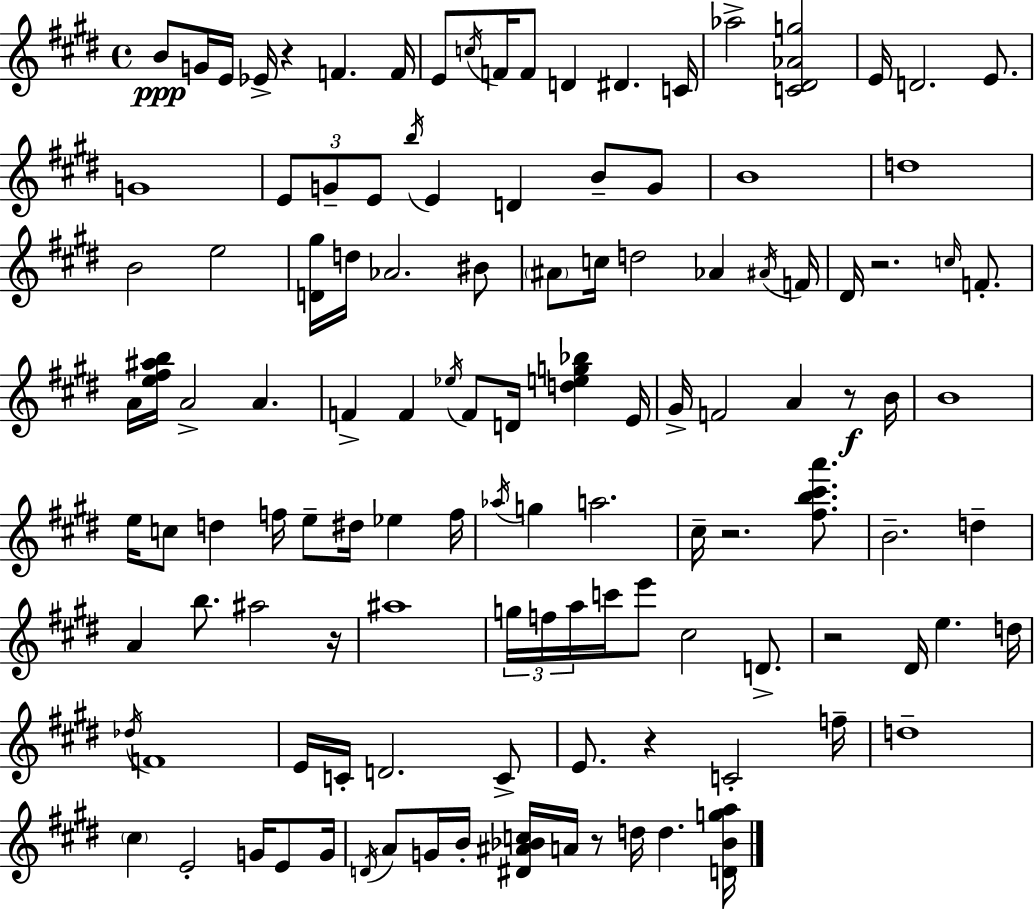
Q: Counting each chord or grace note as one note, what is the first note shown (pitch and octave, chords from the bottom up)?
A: B4